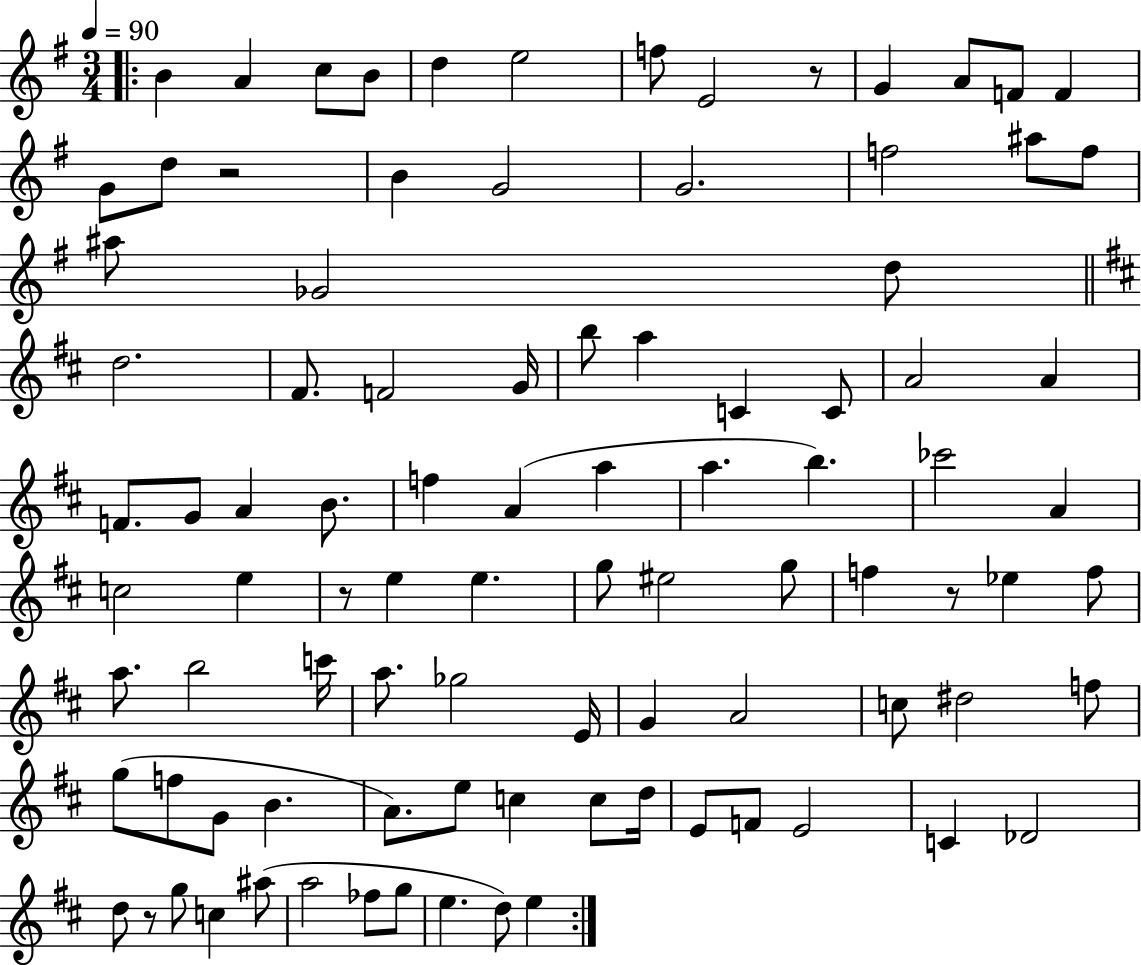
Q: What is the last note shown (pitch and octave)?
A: E5